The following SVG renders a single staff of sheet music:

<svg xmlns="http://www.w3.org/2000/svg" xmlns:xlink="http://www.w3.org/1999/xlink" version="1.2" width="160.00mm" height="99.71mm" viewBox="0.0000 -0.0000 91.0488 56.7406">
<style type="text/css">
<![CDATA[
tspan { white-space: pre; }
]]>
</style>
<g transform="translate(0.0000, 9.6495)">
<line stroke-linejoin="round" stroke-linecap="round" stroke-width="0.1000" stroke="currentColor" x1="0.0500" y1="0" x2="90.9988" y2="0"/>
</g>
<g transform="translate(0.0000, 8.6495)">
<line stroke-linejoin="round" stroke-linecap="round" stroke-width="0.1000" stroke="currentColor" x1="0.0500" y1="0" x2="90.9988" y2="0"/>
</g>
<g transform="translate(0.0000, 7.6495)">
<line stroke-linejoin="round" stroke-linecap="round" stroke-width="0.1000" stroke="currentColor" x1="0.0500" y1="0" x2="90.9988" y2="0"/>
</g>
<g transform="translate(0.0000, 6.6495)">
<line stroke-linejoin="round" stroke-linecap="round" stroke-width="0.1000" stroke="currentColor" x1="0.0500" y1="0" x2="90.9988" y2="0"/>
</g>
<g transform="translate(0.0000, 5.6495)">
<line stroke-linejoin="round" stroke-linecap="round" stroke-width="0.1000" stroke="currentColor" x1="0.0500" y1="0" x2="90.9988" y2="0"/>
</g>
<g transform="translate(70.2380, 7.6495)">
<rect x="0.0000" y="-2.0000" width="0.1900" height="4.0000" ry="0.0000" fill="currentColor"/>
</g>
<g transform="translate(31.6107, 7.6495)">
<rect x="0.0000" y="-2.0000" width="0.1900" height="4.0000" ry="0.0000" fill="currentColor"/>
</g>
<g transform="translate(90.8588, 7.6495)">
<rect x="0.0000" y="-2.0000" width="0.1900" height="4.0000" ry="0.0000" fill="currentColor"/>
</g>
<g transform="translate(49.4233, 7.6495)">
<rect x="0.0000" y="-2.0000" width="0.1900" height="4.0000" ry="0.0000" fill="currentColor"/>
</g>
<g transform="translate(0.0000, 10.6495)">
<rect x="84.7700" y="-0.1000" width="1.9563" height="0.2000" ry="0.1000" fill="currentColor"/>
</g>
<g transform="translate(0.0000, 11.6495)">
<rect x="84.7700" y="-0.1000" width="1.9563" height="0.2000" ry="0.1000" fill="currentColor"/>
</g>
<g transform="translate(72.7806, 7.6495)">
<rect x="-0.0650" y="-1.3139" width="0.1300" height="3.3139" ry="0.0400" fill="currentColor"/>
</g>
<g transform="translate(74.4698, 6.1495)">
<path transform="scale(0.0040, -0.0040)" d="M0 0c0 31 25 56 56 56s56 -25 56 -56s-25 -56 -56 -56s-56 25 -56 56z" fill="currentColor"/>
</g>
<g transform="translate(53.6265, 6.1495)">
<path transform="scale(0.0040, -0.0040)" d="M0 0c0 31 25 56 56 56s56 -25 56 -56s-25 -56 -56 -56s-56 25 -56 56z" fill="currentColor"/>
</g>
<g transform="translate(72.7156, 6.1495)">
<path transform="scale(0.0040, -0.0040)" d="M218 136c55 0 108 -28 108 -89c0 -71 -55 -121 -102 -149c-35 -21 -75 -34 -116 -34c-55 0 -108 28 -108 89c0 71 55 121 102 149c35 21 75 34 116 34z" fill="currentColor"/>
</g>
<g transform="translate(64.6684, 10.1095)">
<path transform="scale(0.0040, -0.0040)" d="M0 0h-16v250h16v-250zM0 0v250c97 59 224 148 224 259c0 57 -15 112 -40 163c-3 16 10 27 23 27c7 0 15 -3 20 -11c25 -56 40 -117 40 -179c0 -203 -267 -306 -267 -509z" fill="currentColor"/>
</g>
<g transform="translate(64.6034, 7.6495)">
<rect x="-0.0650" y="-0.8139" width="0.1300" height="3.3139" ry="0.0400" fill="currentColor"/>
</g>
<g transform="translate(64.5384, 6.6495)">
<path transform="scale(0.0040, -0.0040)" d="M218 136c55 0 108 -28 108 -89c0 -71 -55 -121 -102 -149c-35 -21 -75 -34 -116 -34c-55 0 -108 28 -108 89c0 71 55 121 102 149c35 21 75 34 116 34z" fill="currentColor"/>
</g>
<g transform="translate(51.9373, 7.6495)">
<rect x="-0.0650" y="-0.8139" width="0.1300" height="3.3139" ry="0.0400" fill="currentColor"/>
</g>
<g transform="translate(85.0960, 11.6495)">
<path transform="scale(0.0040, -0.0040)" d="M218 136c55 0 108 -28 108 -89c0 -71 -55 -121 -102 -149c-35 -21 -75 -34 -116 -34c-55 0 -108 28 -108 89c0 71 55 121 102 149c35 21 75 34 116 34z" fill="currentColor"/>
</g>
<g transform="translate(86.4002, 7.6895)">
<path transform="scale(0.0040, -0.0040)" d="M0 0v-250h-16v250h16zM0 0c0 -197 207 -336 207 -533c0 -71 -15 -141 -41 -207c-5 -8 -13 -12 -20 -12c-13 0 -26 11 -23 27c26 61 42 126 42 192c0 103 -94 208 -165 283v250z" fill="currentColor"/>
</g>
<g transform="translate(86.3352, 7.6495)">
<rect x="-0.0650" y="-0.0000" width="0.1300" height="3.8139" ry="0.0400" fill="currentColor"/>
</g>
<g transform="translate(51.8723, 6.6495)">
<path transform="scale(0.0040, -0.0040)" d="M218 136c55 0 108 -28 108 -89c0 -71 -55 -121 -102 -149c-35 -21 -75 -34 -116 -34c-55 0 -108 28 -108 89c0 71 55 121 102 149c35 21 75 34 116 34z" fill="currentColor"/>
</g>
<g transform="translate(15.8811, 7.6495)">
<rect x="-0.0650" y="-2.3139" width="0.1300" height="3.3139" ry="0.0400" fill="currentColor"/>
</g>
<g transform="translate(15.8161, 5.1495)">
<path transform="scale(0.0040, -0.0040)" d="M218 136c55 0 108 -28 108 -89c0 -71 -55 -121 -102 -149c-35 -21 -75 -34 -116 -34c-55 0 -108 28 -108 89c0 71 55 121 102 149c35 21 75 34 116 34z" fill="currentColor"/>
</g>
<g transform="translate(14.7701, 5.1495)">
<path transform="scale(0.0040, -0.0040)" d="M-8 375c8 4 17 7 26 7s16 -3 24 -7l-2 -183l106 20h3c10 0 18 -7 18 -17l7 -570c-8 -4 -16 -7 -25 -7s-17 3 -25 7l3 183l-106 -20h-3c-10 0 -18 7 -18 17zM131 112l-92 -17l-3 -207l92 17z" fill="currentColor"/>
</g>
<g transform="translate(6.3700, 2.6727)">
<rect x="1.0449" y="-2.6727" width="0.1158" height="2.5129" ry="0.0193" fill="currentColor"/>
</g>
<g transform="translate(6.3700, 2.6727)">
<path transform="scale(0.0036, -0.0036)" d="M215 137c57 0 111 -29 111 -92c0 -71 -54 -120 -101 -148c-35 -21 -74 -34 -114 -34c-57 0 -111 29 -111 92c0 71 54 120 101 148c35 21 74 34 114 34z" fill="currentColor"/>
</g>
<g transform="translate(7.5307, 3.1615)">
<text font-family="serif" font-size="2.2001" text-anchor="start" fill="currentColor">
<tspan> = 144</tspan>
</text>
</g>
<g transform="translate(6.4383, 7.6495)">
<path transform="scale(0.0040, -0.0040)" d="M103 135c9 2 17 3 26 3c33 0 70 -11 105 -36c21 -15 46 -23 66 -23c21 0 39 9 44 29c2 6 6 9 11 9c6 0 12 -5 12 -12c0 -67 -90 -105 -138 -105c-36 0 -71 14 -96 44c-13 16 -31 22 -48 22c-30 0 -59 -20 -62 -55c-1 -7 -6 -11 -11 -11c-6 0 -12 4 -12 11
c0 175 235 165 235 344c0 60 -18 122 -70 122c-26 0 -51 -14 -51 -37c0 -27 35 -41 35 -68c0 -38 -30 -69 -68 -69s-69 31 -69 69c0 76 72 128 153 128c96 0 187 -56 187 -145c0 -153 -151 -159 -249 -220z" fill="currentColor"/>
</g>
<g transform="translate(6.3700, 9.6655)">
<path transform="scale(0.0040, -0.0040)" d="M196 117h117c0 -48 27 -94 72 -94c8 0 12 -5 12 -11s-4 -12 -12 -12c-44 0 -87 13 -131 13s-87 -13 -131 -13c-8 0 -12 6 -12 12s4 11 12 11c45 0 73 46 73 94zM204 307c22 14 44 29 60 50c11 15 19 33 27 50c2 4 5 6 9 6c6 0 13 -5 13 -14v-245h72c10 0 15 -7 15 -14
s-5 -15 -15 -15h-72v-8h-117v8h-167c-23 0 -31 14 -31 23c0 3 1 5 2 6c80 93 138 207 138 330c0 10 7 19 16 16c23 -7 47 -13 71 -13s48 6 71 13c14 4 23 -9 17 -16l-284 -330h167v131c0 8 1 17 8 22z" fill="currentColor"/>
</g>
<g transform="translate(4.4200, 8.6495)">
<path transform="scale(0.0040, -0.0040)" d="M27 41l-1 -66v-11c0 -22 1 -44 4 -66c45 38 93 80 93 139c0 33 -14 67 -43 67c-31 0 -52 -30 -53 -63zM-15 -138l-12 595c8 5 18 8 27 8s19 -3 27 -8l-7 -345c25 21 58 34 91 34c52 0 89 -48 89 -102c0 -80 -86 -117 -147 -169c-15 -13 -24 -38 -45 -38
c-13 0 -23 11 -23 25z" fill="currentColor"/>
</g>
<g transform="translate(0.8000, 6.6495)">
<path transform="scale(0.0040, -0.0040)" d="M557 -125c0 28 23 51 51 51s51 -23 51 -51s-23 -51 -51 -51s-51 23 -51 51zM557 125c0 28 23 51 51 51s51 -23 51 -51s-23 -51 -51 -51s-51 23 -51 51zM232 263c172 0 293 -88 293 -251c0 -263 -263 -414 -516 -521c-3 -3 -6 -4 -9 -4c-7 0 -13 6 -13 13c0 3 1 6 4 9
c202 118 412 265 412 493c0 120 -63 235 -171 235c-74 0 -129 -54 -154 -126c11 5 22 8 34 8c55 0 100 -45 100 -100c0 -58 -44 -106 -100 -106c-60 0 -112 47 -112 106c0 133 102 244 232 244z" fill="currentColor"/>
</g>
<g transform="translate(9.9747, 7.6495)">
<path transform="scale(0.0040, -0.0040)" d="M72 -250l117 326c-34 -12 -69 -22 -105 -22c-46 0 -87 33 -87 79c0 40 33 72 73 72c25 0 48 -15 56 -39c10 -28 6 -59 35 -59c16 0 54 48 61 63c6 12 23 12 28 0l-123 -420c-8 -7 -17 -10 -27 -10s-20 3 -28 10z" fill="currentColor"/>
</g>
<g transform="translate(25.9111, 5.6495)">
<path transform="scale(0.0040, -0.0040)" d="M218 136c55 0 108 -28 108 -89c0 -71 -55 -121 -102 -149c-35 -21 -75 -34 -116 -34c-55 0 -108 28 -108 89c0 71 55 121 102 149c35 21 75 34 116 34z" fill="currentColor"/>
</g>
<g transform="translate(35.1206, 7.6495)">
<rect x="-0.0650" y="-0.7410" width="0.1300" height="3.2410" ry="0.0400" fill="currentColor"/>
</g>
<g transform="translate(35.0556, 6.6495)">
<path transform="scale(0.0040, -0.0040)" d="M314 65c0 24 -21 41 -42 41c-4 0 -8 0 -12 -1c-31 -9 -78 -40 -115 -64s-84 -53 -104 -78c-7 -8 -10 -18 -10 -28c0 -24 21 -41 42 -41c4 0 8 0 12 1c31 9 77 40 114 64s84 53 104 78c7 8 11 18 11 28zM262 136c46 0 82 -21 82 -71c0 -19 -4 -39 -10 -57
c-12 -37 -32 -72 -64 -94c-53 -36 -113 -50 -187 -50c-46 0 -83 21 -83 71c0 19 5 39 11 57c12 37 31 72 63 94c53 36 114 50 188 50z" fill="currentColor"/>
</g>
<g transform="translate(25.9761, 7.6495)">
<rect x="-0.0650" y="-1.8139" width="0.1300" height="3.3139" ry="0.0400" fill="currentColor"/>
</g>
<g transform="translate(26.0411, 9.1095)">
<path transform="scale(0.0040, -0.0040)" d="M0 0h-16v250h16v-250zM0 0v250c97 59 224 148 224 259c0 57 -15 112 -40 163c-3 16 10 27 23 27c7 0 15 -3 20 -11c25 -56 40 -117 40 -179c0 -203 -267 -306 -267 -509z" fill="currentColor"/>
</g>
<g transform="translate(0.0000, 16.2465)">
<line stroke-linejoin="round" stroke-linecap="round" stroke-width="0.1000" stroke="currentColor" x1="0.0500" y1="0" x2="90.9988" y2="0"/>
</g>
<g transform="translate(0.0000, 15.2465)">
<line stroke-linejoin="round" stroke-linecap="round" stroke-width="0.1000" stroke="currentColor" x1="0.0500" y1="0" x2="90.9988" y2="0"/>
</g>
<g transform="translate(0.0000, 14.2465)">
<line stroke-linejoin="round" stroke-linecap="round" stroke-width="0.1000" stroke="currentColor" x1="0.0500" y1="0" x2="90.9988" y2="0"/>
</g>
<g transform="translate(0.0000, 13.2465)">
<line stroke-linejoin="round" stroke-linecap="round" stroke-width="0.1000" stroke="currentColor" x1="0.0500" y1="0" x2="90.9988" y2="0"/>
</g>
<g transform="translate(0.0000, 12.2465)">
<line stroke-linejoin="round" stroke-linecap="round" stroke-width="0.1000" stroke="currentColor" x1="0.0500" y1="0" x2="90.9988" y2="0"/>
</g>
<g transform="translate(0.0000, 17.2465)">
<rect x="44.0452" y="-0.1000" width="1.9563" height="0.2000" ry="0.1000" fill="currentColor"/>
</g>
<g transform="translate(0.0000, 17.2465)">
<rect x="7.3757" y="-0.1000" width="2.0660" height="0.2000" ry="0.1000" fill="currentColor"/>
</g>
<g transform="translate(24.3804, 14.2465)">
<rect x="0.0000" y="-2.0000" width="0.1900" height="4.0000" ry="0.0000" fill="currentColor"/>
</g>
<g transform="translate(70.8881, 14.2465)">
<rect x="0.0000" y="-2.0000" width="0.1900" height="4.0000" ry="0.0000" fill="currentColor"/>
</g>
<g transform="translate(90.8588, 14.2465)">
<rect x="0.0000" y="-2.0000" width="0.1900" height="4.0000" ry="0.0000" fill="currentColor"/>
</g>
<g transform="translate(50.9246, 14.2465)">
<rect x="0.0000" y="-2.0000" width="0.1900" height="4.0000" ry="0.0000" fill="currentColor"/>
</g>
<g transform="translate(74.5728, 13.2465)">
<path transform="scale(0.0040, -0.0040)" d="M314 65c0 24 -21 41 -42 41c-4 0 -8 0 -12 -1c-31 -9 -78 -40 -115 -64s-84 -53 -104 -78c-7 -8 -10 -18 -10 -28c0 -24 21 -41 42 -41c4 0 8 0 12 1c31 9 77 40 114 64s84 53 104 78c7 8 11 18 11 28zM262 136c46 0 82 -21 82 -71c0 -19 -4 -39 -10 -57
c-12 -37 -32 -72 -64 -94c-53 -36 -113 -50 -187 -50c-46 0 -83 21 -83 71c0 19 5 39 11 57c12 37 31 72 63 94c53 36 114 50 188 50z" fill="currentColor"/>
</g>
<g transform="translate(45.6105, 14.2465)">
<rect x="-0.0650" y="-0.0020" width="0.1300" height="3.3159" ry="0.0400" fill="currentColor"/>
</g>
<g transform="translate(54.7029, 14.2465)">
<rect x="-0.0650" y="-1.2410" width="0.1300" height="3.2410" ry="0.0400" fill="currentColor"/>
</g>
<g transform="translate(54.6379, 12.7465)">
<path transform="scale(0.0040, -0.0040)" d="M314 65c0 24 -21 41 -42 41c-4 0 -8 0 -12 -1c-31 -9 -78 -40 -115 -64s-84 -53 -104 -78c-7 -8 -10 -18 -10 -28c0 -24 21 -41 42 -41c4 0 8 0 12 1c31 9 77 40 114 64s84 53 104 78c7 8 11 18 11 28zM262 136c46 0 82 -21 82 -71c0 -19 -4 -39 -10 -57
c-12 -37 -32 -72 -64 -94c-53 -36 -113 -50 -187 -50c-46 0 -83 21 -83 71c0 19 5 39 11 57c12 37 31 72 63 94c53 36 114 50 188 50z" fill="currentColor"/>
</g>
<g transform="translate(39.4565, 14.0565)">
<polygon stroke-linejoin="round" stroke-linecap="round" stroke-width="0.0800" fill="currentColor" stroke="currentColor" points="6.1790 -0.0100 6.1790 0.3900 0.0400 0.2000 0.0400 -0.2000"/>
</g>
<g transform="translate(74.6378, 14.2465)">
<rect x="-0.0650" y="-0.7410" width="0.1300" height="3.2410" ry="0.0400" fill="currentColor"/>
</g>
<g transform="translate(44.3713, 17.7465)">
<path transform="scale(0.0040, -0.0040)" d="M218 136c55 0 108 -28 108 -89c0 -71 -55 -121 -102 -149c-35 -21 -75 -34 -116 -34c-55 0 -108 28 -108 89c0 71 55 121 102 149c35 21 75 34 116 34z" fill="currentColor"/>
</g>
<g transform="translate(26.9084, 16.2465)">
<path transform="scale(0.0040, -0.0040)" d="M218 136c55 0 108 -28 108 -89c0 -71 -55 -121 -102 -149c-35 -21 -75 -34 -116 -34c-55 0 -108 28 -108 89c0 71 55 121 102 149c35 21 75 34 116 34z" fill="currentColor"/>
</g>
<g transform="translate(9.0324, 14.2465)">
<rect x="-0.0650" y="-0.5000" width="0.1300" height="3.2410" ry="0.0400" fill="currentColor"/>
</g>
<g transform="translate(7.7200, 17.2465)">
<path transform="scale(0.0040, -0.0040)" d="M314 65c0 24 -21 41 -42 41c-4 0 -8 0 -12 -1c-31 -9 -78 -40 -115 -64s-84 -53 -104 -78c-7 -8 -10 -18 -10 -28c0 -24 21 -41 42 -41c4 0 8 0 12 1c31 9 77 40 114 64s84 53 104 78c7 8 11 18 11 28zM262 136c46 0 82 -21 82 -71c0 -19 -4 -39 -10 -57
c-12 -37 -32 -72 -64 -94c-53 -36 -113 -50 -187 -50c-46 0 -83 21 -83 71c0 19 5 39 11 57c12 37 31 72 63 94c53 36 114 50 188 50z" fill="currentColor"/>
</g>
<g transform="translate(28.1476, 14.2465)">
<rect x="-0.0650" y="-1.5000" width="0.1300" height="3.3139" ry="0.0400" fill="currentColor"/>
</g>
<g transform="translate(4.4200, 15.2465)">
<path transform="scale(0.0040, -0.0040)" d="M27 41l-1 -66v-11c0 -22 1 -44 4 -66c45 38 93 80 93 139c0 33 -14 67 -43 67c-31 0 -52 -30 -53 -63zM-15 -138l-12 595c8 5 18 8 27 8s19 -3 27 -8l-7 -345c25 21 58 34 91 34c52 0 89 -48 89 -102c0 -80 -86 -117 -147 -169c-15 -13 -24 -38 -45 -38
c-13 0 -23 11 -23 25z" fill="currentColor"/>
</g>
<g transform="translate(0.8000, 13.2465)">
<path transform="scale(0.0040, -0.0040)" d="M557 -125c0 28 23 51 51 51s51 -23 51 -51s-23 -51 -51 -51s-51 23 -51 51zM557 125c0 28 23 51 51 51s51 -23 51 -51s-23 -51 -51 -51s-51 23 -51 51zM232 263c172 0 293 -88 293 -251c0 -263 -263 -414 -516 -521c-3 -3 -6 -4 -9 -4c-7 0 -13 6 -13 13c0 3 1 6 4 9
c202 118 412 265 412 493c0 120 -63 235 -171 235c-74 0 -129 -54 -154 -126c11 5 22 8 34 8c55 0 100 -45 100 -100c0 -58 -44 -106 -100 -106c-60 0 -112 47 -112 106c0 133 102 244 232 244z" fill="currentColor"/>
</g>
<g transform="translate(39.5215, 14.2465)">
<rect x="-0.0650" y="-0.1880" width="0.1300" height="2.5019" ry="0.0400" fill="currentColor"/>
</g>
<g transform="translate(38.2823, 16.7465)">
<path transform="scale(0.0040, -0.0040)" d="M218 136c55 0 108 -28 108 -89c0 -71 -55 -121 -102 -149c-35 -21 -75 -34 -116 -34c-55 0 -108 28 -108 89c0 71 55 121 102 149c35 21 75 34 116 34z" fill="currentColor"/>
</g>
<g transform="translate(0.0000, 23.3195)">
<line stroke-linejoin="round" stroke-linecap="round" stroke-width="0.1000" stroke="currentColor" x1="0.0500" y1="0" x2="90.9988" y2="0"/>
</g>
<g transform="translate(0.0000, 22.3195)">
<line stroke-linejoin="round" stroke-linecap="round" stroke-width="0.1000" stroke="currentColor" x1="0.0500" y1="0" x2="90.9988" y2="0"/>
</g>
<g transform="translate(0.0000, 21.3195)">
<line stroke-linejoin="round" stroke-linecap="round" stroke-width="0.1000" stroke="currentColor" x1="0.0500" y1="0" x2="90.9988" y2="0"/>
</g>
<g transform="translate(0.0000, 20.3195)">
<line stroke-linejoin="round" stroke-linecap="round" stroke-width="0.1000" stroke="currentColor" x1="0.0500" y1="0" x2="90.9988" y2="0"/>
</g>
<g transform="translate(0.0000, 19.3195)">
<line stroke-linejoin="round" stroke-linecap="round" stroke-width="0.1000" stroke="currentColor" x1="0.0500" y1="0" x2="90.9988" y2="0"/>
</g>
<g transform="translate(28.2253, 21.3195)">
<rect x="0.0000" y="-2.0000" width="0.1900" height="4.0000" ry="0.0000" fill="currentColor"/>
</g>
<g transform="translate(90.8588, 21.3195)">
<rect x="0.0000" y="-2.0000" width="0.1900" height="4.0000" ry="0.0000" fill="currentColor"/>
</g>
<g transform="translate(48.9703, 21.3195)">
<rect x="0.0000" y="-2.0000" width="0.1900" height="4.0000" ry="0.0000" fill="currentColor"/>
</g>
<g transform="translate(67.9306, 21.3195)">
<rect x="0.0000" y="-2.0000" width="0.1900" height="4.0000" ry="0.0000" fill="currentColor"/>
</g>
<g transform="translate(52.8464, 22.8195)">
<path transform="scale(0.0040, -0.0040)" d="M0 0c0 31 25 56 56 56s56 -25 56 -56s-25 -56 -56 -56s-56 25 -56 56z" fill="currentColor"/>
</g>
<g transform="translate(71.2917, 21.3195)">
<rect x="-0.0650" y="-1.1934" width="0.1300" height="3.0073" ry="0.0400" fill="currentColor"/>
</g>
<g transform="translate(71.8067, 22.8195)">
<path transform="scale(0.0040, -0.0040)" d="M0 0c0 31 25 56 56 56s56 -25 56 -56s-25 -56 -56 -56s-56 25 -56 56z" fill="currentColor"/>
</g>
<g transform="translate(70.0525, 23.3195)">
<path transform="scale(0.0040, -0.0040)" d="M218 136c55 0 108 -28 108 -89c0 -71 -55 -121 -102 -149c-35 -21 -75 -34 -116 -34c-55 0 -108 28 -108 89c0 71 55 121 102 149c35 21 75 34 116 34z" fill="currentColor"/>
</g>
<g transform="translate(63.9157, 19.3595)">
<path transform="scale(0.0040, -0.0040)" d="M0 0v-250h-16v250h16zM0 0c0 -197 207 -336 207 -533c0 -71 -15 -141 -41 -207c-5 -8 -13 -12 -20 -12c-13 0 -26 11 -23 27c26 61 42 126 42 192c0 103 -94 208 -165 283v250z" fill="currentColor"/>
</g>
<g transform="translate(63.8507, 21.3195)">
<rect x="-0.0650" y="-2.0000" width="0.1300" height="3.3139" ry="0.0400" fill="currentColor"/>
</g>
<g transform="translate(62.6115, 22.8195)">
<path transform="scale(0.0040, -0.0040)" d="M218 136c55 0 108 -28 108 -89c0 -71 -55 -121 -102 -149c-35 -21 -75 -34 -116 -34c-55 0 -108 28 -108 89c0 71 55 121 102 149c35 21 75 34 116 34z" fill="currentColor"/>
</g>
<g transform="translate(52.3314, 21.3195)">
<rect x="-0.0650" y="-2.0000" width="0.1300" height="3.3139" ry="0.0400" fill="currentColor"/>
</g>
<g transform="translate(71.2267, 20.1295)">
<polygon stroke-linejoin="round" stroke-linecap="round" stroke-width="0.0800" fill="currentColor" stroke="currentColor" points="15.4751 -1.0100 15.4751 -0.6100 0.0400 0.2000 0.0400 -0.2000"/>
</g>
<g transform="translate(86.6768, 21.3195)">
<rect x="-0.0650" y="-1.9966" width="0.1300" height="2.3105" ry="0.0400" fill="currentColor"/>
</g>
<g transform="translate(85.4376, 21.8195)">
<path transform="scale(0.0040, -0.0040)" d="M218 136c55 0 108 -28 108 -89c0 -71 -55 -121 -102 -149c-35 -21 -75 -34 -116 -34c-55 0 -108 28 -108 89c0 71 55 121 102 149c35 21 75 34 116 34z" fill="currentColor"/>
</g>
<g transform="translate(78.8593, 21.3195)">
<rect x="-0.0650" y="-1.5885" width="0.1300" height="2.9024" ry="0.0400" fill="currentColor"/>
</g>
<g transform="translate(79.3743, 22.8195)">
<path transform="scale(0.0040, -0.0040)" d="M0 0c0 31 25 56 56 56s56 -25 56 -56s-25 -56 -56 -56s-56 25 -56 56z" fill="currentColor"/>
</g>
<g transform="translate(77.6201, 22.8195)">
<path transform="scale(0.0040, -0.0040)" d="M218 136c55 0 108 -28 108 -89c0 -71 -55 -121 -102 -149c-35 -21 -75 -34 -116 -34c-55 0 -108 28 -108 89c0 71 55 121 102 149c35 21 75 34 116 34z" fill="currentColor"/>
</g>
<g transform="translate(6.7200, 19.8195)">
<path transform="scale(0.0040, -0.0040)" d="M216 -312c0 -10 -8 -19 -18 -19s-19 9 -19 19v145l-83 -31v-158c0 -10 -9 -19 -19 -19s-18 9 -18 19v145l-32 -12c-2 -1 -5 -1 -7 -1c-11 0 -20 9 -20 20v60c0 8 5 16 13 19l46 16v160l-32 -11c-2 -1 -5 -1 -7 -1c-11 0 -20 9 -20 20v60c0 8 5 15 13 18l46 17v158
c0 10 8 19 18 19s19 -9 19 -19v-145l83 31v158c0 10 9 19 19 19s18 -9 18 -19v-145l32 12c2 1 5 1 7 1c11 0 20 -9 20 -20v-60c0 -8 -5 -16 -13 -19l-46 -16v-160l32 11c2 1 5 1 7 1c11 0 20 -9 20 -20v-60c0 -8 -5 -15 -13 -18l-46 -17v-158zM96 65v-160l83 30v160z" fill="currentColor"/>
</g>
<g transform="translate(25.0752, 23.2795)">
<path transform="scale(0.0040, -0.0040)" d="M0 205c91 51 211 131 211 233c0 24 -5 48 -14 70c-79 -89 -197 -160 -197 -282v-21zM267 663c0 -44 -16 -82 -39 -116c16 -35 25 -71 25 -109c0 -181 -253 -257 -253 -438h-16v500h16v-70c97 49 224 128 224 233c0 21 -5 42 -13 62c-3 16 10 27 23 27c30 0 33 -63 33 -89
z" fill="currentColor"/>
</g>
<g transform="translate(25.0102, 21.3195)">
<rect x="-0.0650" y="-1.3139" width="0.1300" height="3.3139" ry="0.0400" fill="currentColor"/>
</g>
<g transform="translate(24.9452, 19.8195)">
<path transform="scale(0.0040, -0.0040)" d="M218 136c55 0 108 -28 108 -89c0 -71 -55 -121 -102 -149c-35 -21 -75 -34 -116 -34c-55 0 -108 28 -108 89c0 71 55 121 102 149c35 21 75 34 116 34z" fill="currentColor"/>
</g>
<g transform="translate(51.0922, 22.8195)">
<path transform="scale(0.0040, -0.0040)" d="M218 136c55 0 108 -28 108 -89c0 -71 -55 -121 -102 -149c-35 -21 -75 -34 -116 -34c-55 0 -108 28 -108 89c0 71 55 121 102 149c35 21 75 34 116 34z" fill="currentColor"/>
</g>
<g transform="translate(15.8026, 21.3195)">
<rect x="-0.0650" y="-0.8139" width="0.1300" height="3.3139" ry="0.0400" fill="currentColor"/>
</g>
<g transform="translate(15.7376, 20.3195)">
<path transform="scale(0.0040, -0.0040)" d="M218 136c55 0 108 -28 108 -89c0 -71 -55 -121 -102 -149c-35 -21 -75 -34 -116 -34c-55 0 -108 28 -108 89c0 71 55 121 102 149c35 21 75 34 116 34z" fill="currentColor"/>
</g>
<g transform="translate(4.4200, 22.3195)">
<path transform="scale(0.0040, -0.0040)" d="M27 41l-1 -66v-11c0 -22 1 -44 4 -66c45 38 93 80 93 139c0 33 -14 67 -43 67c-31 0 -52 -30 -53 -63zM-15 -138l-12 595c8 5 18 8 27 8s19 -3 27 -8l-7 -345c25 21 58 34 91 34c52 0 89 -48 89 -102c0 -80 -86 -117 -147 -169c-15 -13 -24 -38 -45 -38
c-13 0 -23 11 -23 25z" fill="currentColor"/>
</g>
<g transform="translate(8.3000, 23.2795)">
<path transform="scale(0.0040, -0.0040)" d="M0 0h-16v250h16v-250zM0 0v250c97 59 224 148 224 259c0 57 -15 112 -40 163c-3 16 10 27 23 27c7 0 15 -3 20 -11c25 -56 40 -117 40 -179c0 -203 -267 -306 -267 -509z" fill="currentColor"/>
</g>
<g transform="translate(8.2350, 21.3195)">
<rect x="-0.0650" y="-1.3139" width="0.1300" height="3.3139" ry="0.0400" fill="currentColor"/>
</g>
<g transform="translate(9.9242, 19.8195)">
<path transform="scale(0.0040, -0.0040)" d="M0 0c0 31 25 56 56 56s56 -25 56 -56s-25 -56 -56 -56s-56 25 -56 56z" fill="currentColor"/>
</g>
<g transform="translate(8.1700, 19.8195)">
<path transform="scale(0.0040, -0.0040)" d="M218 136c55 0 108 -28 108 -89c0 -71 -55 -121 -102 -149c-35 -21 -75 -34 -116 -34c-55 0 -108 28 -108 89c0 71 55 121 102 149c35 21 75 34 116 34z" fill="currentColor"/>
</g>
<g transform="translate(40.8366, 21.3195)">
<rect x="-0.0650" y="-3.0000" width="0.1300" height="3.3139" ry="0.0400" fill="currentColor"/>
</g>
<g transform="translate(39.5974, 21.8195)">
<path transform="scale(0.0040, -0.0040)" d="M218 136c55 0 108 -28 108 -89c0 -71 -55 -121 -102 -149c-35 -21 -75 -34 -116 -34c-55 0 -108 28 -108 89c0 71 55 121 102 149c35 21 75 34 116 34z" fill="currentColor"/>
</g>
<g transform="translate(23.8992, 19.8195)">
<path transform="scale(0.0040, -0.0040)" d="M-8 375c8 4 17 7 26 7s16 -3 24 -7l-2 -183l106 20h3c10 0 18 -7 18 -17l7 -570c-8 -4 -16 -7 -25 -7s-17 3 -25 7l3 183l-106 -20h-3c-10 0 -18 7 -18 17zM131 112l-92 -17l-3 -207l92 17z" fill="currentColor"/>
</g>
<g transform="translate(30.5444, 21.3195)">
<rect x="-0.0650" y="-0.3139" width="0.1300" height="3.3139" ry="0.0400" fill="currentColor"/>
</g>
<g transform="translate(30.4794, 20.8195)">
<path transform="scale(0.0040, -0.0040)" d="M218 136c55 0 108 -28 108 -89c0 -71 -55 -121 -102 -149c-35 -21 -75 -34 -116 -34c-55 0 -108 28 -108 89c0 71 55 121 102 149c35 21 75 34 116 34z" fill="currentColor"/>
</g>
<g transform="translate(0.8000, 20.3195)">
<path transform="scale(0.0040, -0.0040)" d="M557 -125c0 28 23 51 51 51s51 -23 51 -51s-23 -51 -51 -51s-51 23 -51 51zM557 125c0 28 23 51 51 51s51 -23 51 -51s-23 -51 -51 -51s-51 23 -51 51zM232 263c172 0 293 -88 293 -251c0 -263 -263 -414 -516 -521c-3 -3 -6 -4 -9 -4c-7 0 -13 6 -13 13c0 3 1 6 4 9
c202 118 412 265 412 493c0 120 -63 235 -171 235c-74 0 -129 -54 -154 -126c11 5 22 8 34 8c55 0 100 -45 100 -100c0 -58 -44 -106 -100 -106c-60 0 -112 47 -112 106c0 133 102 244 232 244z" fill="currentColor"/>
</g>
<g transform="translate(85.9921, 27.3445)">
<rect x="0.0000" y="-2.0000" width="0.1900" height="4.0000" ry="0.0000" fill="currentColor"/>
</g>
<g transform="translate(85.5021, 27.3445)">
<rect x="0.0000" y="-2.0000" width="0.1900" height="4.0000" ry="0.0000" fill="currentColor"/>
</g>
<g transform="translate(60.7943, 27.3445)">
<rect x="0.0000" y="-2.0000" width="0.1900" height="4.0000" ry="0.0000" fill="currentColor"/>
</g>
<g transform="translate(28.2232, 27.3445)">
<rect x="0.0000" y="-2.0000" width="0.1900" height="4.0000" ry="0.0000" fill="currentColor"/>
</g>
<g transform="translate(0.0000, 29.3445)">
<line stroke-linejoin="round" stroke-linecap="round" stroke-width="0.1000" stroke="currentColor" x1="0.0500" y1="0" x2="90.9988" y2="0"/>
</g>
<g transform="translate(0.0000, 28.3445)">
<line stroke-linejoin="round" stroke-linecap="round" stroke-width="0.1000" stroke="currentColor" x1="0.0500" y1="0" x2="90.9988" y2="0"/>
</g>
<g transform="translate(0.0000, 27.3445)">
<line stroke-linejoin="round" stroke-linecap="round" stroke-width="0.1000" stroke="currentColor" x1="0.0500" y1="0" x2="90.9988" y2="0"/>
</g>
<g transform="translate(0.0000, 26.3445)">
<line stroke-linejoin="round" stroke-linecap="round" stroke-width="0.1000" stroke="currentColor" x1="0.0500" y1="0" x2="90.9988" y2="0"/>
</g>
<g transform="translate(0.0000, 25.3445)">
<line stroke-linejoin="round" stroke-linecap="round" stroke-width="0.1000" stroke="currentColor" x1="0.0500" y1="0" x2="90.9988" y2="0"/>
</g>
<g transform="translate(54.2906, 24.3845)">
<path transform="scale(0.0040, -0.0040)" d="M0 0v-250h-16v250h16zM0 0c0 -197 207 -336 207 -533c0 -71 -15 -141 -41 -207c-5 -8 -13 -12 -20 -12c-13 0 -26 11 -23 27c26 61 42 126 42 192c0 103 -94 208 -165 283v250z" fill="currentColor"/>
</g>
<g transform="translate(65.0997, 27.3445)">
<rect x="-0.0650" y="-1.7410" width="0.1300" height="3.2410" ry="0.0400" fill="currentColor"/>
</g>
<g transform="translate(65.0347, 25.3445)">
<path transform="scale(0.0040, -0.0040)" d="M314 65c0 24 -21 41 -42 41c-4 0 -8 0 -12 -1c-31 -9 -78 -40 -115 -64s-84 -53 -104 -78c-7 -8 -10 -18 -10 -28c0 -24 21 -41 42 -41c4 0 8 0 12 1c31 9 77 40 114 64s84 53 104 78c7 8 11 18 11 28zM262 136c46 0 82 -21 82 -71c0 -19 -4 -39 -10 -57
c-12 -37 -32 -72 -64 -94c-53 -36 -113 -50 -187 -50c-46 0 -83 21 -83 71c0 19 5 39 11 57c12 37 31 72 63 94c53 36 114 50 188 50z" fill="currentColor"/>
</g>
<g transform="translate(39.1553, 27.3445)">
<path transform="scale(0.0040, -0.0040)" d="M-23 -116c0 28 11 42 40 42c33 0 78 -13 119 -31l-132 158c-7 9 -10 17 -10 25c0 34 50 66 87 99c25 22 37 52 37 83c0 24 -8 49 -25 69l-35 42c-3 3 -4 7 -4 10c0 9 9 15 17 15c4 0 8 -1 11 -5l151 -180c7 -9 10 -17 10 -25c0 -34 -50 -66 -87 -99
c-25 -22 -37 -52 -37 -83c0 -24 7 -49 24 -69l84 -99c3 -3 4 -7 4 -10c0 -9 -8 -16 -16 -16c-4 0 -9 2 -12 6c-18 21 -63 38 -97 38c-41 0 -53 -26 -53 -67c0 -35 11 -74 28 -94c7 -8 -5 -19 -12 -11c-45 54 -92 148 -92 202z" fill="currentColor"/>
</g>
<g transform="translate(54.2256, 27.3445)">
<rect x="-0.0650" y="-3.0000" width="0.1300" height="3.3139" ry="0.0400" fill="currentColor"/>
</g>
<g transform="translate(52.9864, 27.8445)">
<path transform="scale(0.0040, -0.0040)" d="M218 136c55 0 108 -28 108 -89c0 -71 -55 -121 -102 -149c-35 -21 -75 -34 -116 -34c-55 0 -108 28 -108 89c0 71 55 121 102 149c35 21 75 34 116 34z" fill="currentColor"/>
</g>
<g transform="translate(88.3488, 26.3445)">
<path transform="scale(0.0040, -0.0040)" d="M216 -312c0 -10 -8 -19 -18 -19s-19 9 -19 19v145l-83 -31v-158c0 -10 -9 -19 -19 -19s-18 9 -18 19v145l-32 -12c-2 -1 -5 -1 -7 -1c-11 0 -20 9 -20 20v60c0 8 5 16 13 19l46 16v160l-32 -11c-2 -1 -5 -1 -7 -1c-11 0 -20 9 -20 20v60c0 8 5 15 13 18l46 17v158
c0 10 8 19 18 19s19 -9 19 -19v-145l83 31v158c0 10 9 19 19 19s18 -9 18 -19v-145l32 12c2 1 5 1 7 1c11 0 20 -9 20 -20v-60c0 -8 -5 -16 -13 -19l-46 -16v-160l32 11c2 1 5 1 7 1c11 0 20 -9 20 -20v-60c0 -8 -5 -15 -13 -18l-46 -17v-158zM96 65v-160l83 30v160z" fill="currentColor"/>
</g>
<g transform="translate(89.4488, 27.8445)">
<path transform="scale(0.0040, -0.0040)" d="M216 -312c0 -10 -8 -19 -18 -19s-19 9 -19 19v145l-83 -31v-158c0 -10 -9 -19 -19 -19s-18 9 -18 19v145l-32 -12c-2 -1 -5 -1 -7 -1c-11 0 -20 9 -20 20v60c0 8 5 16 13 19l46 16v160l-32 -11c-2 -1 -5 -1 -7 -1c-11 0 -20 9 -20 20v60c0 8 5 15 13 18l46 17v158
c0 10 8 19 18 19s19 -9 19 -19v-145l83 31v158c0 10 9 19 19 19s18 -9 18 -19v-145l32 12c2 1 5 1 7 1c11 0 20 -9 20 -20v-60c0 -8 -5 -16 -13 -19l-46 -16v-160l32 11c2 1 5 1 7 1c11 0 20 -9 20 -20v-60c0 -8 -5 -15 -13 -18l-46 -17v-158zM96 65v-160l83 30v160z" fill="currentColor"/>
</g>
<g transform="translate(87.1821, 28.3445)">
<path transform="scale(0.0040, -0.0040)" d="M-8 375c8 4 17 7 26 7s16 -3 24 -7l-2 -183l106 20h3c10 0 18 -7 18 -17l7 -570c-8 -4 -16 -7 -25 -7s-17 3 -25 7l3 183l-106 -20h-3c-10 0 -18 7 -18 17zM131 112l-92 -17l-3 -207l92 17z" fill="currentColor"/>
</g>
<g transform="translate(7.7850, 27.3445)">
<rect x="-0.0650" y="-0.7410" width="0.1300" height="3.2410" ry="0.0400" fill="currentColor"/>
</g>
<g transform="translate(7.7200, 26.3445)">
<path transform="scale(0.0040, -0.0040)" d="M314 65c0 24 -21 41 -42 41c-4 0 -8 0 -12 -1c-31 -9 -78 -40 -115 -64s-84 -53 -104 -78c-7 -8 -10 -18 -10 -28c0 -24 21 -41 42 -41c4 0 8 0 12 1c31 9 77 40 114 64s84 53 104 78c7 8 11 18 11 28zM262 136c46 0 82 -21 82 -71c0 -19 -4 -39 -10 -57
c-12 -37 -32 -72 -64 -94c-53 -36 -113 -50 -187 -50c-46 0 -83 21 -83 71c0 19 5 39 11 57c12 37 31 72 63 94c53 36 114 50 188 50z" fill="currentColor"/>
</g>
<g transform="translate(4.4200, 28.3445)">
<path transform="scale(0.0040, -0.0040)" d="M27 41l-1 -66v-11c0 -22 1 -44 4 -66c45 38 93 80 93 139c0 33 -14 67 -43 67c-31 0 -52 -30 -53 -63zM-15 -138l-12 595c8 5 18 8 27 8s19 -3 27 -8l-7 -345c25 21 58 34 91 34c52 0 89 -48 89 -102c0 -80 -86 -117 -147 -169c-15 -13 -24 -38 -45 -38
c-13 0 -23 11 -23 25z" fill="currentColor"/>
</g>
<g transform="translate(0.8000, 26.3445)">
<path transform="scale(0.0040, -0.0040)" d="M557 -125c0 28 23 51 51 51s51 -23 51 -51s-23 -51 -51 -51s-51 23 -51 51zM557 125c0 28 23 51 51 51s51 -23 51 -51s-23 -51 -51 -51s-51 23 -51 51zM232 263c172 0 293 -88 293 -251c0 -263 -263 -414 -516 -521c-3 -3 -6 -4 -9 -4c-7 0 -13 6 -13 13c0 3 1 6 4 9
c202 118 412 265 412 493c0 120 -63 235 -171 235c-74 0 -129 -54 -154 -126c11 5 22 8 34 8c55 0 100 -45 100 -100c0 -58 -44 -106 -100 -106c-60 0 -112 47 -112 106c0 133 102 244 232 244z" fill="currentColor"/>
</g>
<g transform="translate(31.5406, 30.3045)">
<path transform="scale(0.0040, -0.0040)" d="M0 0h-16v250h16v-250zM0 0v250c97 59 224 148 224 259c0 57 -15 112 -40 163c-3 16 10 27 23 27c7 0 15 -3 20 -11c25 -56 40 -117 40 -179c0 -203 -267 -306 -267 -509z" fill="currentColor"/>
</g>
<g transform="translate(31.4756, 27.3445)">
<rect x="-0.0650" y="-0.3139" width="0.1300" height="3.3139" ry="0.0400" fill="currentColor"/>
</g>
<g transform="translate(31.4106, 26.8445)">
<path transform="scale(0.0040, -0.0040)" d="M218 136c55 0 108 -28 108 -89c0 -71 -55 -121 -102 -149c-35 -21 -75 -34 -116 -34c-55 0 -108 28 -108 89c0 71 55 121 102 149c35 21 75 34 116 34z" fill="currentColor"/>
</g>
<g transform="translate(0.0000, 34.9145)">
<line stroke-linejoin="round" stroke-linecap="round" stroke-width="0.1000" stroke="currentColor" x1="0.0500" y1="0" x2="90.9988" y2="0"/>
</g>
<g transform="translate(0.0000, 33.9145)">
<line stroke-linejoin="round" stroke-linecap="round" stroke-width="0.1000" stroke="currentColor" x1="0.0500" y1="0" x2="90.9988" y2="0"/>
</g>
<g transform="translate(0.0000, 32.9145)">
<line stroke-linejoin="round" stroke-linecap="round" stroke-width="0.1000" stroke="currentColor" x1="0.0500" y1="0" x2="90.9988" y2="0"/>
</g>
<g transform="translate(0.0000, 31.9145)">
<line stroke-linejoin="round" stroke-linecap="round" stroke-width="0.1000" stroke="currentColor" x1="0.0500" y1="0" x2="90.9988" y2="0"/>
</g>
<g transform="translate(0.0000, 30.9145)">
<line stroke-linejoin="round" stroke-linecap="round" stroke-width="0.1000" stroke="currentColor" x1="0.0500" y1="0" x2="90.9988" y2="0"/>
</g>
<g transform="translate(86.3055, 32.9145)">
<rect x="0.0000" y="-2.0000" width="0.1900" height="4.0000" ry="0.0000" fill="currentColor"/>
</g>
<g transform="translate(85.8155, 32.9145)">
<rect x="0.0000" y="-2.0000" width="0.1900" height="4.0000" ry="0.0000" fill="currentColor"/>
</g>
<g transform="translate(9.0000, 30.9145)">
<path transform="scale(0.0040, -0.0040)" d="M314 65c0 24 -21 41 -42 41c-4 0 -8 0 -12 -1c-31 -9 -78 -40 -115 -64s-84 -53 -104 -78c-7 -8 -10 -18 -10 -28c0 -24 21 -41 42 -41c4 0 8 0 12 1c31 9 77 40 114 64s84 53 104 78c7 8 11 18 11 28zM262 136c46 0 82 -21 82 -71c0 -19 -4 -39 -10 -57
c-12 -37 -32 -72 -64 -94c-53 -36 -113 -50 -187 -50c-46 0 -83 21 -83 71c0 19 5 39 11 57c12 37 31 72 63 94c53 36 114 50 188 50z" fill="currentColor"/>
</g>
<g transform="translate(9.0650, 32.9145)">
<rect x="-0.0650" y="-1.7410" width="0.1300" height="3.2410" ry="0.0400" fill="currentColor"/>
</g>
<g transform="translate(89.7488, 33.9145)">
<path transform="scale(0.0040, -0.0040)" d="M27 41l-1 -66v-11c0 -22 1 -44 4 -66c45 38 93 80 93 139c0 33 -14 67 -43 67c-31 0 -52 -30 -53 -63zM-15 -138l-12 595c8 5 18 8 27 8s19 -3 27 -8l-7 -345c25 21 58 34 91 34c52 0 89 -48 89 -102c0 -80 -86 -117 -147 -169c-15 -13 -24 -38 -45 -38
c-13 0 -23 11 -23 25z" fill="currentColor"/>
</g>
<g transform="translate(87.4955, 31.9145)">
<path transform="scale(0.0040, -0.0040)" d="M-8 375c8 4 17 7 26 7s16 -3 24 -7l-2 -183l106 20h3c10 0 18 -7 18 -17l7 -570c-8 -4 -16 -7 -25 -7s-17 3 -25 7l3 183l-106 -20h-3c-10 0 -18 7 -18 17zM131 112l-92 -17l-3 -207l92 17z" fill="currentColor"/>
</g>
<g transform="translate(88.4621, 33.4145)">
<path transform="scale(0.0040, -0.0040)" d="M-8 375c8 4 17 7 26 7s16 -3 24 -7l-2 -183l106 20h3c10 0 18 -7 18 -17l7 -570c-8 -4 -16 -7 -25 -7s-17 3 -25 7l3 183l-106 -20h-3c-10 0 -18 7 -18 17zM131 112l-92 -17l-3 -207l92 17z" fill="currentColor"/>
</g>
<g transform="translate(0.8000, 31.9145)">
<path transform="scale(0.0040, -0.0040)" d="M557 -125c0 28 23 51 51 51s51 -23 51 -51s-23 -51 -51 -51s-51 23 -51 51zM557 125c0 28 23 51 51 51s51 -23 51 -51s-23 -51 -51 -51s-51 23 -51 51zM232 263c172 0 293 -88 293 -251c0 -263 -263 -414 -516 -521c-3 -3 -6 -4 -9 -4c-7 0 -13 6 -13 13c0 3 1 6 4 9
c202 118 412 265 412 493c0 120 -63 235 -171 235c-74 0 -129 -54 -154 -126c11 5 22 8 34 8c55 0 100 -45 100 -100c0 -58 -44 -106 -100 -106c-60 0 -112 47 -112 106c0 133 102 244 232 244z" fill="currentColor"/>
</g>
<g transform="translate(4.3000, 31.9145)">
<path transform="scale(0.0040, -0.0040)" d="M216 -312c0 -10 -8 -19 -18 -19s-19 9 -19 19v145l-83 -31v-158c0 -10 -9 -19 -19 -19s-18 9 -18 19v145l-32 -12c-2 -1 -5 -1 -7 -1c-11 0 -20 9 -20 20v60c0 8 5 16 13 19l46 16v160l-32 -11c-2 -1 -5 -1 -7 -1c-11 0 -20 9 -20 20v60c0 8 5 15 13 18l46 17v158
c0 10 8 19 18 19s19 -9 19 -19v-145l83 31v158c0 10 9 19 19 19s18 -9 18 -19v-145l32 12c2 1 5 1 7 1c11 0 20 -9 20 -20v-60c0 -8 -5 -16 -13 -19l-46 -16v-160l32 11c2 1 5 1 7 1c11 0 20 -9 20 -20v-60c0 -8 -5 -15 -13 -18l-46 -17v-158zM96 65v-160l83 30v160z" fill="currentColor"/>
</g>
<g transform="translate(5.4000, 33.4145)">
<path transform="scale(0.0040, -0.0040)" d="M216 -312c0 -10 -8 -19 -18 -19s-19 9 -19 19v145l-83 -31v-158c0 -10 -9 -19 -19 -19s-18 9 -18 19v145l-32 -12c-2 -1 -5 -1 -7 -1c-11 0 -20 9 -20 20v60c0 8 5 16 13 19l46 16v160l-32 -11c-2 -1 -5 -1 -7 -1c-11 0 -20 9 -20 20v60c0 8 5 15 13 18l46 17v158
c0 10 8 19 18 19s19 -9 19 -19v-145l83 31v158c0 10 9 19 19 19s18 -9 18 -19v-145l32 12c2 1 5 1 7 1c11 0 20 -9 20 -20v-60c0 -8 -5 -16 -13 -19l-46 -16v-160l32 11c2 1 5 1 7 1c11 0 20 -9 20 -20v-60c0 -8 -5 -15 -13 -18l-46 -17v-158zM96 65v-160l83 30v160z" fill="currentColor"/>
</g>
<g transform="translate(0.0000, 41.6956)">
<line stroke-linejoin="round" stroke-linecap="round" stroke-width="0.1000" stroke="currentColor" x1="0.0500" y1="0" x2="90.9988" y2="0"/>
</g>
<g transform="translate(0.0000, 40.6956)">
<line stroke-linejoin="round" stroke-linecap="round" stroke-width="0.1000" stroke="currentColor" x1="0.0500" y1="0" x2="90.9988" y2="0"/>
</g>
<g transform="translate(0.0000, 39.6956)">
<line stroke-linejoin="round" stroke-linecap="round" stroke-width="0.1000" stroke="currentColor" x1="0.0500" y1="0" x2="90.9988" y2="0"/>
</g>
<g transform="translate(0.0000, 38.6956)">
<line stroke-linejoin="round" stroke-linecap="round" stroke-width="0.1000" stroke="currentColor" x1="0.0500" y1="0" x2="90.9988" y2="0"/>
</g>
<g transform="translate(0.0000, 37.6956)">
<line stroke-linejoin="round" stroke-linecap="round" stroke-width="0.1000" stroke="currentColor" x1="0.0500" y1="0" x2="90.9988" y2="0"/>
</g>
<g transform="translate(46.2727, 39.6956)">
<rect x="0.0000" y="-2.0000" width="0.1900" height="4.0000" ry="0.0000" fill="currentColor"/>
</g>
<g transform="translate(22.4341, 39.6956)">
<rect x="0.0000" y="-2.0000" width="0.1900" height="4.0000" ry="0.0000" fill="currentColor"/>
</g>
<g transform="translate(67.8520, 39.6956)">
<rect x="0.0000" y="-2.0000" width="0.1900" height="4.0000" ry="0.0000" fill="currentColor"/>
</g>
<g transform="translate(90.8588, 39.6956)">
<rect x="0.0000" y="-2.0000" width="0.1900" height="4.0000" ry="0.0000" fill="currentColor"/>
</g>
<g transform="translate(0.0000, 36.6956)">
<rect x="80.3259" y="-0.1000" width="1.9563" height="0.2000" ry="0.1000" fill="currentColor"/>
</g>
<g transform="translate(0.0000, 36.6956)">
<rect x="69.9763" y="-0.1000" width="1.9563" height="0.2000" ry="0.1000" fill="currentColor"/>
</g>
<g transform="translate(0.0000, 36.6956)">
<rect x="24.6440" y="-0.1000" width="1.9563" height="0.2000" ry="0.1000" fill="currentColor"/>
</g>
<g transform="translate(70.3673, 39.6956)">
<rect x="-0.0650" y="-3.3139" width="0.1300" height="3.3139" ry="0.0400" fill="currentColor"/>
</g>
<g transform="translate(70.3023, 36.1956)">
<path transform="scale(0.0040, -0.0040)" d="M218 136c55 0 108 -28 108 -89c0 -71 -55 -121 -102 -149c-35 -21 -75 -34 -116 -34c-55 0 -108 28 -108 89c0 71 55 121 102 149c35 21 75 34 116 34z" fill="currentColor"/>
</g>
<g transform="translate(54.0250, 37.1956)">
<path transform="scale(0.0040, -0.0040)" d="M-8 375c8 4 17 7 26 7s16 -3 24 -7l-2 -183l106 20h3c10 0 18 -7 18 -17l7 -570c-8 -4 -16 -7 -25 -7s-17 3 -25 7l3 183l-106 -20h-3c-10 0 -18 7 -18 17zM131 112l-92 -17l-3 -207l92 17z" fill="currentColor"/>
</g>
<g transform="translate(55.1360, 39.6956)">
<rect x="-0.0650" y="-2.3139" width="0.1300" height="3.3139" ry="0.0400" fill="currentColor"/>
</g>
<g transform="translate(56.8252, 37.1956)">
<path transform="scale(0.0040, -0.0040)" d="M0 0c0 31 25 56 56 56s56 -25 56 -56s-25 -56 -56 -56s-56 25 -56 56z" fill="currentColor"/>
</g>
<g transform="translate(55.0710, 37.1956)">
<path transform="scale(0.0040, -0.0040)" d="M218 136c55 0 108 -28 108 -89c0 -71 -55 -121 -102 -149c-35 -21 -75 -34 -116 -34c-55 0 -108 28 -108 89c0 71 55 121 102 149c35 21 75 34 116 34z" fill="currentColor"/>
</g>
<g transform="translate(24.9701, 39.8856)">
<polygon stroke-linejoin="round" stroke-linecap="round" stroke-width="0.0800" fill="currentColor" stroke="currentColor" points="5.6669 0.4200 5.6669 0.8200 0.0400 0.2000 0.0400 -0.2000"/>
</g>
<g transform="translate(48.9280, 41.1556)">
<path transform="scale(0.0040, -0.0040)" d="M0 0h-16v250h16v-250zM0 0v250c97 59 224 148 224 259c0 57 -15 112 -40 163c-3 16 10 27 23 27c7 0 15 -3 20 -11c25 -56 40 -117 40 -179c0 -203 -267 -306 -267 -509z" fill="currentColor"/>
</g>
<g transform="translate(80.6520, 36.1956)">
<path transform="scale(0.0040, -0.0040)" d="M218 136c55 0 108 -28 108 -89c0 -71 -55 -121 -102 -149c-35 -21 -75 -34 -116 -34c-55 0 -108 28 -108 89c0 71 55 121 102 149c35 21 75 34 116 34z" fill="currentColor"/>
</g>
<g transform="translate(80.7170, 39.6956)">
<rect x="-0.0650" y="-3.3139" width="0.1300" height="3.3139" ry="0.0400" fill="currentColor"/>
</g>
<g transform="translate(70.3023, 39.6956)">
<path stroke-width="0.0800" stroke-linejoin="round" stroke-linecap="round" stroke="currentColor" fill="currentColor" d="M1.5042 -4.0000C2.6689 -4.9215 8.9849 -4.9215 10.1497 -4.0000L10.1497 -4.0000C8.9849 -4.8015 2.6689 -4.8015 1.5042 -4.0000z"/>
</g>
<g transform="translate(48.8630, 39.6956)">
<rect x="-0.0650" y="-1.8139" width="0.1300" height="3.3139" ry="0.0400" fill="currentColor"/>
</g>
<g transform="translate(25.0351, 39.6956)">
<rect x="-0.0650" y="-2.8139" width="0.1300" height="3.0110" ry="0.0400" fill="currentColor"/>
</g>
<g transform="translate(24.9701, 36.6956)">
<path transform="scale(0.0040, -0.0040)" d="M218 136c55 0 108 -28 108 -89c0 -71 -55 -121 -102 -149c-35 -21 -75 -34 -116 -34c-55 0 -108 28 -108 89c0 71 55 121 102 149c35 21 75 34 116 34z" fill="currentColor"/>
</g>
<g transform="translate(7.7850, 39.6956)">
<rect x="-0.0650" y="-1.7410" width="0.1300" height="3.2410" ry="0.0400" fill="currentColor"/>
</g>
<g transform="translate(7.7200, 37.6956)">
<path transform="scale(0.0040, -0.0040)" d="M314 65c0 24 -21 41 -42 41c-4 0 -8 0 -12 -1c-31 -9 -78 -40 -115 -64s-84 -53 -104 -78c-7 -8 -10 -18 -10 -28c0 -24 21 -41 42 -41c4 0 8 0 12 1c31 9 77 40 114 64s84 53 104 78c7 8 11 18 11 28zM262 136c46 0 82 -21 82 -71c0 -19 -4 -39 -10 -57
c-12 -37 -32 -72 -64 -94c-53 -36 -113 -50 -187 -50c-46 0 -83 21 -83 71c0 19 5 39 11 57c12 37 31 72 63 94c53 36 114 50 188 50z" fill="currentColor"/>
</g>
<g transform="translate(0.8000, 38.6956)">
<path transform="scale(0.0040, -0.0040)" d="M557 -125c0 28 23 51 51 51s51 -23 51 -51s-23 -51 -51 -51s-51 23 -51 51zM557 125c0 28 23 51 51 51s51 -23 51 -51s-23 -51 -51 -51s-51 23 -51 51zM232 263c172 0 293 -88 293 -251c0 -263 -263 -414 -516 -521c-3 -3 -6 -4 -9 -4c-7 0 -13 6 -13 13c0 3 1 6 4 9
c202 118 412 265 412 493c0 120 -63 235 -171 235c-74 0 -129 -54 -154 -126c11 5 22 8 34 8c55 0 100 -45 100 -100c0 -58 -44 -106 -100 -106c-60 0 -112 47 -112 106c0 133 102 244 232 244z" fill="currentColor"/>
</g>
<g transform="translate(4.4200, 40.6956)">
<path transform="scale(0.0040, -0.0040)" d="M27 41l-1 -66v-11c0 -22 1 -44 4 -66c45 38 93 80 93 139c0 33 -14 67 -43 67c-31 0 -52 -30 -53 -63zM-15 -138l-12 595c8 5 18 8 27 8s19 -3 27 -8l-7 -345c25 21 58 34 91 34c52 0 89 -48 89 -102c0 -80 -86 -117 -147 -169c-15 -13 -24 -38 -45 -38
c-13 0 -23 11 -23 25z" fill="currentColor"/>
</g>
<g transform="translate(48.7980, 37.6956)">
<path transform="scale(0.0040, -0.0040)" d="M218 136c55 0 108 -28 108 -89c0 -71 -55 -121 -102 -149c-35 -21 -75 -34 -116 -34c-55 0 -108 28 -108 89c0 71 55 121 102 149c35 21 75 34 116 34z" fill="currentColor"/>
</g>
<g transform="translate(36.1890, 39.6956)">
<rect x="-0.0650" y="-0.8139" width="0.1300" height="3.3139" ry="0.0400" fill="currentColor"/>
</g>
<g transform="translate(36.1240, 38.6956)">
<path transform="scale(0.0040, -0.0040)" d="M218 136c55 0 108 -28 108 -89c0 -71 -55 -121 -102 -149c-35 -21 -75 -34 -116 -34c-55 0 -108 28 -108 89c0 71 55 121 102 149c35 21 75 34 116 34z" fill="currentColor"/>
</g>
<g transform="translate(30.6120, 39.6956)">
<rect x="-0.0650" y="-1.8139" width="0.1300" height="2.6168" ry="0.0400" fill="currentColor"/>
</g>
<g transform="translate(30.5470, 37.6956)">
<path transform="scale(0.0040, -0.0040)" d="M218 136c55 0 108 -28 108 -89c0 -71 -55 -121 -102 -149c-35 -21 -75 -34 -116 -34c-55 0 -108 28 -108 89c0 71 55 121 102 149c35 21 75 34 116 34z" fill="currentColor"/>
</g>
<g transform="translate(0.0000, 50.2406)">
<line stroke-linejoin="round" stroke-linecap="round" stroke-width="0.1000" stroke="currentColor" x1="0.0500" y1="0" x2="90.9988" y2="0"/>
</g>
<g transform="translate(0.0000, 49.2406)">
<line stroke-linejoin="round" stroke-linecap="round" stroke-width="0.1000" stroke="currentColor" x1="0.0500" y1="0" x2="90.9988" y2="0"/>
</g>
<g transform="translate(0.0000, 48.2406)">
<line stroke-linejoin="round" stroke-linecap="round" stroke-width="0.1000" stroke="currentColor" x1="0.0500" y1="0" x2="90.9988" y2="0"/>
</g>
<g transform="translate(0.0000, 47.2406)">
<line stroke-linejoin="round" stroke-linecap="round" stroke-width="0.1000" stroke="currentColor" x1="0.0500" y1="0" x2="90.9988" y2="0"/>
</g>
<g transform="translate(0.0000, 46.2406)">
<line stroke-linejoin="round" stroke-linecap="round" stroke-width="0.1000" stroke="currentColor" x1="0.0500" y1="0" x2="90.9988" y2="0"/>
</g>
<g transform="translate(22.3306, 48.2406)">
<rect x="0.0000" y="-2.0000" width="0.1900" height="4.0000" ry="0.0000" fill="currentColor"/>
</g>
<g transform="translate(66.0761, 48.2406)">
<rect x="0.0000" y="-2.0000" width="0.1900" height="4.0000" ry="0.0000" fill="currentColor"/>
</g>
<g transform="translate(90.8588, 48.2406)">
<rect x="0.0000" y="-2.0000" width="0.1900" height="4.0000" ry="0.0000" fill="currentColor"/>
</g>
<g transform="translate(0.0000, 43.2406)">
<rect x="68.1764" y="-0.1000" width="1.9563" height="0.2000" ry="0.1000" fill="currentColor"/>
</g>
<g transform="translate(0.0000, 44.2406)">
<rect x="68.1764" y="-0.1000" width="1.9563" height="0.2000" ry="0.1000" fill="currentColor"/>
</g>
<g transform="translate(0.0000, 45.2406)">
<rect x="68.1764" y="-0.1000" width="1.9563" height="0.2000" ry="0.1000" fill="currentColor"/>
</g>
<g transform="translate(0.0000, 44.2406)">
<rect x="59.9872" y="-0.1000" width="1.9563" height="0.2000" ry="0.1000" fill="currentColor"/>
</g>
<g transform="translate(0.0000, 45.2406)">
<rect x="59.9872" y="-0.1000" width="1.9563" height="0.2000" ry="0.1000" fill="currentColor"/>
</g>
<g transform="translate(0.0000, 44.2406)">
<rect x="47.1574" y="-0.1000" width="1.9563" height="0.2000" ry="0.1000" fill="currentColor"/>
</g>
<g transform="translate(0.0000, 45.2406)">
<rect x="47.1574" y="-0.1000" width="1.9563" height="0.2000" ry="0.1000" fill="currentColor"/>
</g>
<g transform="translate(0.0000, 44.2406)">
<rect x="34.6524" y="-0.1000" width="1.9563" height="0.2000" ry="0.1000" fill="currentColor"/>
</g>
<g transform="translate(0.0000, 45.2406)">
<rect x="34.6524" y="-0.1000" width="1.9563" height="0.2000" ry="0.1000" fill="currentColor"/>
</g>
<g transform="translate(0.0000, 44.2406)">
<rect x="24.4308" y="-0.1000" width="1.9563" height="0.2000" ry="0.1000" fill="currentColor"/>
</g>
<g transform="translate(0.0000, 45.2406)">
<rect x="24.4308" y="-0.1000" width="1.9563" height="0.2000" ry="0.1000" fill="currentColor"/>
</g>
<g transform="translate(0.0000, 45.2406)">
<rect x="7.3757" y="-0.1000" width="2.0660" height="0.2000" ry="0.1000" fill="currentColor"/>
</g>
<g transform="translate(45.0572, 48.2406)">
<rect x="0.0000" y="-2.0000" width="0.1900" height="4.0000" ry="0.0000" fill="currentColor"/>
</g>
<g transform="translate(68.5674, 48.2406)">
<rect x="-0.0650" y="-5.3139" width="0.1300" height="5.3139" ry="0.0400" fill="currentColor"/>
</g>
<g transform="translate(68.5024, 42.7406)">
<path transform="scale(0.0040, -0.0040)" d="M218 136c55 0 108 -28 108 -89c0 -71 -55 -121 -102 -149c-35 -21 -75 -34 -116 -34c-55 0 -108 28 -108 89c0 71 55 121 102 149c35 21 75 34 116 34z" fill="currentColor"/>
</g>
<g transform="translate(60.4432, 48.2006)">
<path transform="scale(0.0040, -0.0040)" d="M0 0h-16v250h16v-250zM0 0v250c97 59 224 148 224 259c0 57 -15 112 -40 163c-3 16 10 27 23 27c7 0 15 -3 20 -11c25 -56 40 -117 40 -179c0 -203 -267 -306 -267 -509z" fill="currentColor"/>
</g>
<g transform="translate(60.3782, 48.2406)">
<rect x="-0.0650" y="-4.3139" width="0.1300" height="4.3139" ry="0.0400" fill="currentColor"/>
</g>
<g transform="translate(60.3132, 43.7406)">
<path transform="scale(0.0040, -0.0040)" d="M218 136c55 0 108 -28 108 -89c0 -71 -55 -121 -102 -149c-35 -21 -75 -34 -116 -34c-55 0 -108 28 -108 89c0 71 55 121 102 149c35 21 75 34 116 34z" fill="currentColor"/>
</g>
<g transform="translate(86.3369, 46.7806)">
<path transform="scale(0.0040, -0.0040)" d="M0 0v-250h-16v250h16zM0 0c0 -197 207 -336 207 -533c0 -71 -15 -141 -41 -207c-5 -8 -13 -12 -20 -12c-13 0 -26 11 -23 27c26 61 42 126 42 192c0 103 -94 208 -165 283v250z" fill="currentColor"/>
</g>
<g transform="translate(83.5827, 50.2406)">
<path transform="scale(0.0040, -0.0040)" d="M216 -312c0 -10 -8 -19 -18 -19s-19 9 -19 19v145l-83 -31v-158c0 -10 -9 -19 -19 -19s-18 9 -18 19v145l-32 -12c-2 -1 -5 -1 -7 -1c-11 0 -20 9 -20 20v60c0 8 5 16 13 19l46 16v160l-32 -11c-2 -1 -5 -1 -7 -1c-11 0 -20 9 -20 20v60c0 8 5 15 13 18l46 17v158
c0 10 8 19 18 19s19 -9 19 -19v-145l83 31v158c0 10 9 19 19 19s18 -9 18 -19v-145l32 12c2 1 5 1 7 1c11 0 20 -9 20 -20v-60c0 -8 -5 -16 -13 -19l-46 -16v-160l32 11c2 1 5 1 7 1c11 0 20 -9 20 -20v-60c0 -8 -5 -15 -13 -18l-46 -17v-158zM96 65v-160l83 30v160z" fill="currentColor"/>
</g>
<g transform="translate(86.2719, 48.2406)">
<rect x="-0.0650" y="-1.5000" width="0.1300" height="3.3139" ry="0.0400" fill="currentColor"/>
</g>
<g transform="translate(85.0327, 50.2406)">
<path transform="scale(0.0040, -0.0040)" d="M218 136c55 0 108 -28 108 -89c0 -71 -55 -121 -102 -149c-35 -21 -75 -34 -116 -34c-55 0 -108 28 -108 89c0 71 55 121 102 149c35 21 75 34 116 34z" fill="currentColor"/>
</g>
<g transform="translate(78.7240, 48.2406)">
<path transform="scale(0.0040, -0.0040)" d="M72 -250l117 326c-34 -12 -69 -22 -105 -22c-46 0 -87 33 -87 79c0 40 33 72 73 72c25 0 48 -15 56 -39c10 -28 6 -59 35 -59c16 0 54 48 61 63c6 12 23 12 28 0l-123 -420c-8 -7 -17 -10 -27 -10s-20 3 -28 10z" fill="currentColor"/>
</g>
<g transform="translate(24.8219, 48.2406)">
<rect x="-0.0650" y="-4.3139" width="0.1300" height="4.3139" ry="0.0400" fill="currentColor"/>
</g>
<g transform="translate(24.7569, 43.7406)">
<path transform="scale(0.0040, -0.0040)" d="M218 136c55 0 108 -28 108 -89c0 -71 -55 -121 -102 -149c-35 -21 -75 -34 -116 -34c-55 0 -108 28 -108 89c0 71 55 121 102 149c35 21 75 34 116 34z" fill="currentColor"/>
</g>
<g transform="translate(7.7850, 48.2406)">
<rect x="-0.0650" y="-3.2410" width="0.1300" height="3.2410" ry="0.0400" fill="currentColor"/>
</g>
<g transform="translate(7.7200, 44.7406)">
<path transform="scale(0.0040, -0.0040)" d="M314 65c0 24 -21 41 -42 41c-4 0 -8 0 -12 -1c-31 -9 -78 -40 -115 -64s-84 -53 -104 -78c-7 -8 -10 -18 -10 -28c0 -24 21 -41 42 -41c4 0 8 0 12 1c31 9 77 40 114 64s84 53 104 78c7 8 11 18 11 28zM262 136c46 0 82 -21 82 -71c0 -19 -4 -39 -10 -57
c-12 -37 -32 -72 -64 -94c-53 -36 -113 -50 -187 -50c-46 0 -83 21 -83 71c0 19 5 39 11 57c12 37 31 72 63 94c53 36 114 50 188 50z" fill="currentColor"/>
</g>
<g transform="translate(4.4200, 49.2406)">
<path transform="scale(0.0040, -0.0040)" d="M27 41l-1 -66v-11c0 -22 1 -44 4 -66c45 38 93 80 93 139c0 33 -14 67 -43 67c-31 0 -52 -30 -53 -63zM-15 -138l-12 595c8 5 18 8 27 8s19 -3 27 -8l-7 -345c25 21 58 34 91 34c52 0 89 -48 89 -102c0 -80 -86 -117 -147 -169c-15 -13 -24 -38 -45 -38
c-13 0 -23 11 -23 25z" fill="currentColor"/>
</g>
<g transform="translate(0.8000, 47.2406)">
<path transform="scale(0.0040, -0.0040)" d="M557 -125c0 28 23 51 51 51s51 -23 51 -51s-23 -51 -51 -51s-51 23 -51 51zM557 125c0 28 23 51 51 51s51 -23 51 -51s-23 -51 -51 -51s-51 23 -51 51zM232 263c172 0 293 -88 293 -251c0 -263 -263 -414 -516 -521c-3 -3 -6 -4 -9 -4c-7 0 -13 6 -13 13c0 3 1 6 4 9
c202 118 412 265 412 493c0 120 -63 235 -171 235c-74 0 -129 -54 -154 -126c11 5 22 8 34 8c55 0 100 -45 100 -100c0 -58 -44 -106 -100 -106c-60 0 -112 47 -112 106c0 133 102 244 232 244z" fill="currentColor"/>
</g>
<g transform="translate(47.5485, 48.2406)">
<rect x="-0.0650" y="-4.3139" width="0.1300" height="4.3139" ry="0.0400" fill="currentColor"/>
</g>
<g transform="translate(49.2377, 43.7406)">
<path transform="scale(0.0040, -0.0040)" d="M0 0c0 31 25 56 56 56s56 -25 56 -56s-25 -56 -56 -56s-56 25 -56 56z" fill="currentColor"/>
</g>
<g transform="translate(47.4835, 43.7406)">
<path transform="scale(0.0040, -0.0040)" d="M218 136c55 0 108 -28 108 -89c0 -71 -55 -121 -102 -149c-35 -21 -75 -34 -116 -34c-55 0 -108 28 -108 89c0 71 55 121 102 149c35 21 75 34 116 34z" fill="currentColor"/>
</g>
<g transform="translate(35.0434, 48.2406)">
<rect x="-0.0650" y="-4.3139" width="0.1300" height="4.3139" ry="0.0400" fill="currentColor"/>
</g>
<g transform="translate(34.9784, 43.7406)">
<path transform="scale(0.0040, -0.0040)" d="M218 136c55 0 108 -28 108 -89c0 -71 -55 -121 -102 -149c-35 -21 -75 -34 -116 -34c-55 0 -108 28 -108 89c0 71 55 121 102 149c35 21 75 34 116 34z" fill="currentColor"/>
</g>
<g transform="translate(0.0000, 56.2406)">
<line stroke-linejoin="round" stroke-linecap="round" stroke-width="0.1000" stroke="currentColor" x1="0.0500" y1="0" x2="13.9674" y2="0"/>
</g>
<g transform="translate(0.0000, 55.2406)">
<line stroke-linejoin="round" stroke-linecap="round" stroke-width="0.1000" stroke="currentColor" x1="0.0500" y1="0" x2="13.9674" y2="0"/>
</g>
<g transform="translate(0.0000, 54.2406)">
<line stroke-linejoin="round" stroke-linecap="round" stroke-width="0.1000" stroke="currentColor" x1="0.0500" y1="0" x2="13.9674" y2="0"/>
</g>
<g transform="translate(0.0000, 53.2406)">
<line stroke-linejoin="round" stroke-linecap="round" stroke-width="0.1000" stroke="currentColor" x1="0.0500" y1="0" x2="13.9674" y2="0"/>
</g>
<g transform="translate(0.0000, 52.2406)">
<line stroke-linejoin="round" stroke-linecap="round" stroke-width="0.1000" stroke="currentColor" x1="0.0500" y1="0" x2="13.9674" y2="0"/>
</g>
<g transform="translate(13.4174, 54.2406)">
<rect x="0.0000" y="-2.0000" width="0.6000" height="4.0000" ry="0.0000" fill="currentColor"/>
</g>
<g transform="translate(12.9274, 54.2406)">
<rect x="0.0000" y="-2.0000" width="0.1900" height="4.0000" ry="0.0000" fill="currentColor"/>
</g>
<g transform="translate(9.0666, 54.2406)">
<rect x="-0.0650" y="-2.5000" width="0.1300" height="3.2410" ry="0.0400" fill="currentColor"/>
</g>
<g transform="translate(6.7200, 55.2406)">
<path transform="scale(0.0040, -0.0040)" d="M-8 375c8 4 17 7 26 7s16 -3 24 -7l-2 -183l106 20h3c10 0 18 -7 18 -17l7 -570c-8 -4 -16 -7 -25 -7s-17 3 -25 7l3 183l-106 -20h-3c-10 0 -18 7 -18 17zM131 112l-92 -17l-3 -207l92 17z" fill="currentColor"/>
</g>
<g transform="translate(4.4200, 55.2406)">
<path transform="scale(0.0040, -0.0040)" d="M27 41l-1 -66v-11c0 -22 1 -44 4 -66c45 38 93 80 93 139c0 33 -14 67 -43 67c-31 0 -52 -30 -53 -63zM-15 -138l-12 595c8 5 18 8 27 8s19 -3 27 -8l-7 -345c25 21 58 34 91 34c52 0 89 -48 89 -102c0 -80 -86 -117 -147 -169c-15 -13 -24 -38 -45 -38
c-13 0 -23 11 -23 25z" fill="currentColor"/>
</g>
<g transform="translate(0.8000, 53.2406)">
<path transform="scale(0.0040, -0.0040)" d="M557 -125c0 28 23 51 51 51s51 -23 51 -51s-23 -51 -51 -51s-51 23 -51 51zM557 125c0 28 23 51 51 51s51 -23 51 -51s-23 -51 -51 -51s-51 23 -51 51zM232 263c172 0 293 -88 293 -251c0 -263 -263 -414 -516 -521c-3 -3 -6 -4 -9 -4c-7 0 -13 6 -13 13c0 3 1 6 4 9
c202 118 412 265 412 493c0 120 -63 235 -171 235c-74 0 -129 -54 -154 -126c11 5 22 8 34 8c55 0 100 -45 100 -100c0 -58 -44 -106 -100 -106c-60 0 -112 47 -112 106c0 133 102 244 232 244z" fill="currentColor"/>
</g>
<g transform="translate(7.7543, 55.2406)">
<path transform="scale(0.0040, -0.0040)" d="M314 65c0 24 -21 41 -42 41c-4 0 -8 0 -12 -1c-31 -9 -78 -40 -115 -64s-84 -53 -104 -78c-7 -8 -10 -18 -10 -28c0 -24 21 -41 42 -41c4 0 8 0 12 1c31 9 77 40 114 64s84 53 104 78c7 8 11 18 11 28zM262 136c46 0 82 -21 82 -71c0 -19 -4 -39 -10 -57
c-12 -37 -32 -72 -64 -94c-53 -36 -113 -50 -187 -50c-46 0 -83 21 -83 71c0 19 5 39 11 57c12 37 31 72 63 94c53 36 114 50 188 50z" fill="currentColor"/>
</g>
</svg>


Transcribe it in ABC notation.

X:1
T:
M:2/4
L:1/8
Q:1/4=144
K:F clef=bass
z =B,2 A, | F,4 | F,3 F, | G,3 C,, |
E,,4 | G,,2 F,, D,, | G,4 | F,4 |
^G,3/2 F,2 =G,/2 | E,2 C,2 | A,,3 A,, | G,,3/2 A,,3/2 C, |
F,4 | E, z2 C, | A,4 ||
K:Bm clef=bass
A,4 ||
K:Dm clef=bass
A,4 | C A, F,2 | A, =B,3 | D2- D2 |
D4 | F2 F2 | F3 F | A2 z ^G,, |
=B,,4 |]